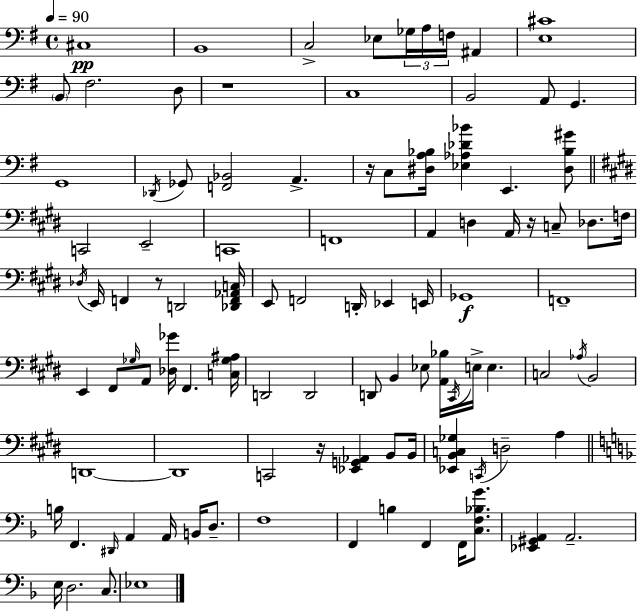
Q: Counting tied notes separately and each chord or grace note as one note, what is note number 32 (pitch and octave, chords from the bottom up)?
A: D3